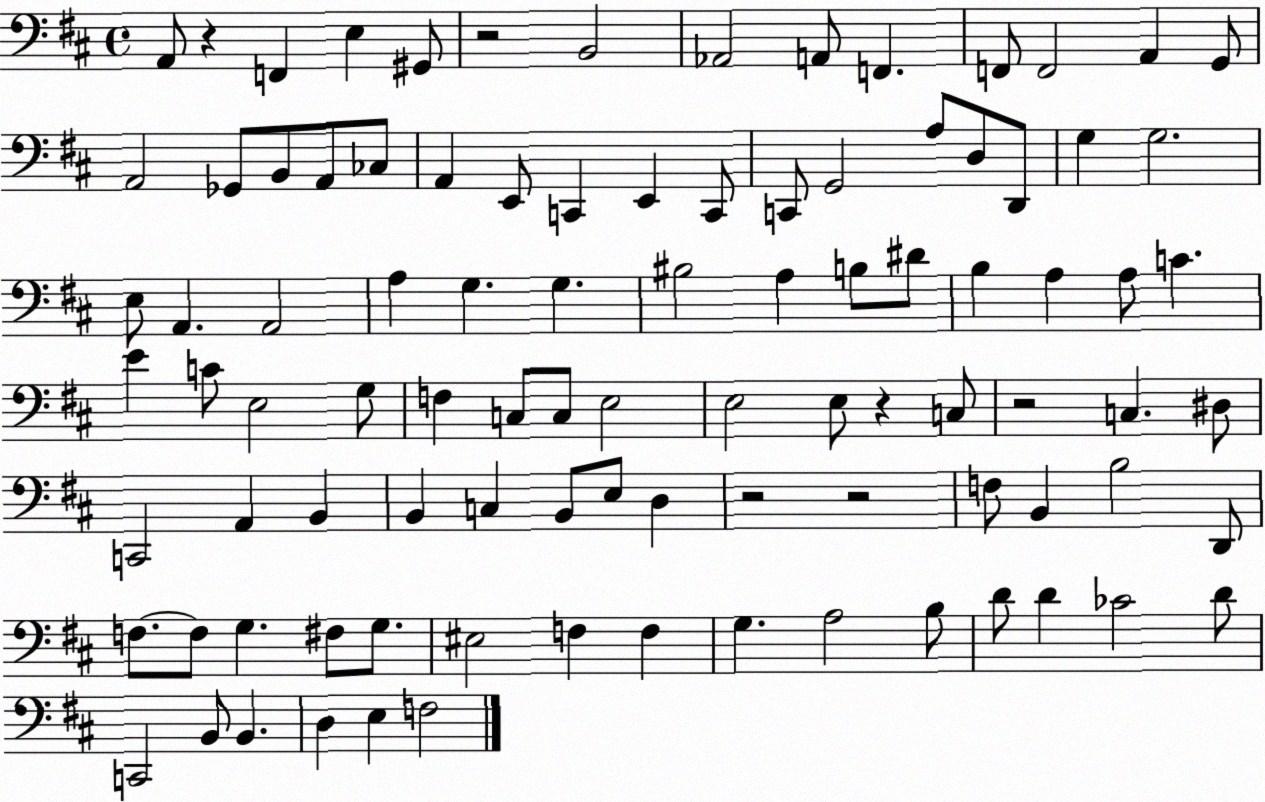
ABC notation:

X:1
T:
M:C
L:1/8
K:D clef=bass
A,, z2 =F,,2 E,2 ^G,, | z4 B,,4 | _A,,4 =A,, =F,,3 | =F,, =F,,4 A,,2 G,, |
A,,4 _G,, B,, A,, _C, | A,,2 E,, =C,,2 E,,2 =C,, | =C,, G,,4 A, D, D,, | G,2 G,6 |
E, A,,3 A,,4 | A,2 G,3 G,3 | ^B,4 A,2 =B, ^D | B,2 A,2 A, =C3 |
E2 =C E,4 G, | =F,2 =C, =C, E,4 | E,4 E, z2 =C, | z4 =C,3 ^D, |
=C,,4 A,,2 B,,2 | B,,2 =C,2 B,, E, D,2 | z4 z4 | =F, B,,2 B,4 D,, |
=F,3/2- =F, G,3 ^F, G,3/2 | ^E,4 =F,2 =F,2 | G,3 A,4 B, | D D2 _C4 D |
=C,,4 B,, B,,3 | D,2 E,2 =F,4 |]